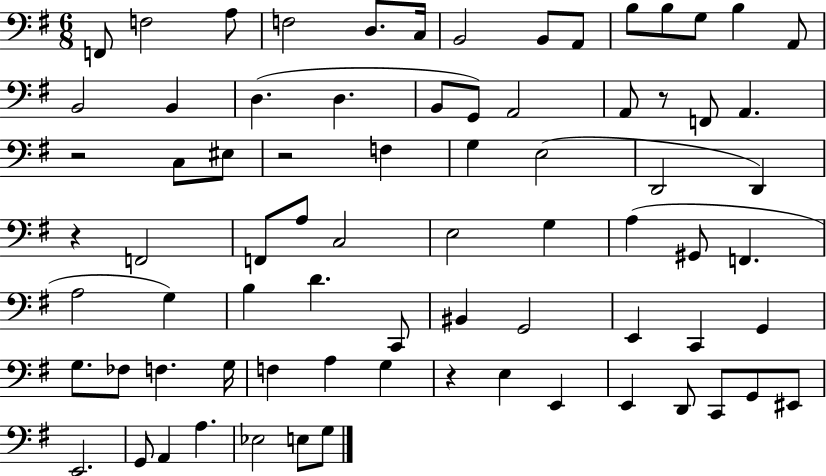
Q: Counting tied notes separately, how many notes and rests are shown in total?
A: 76